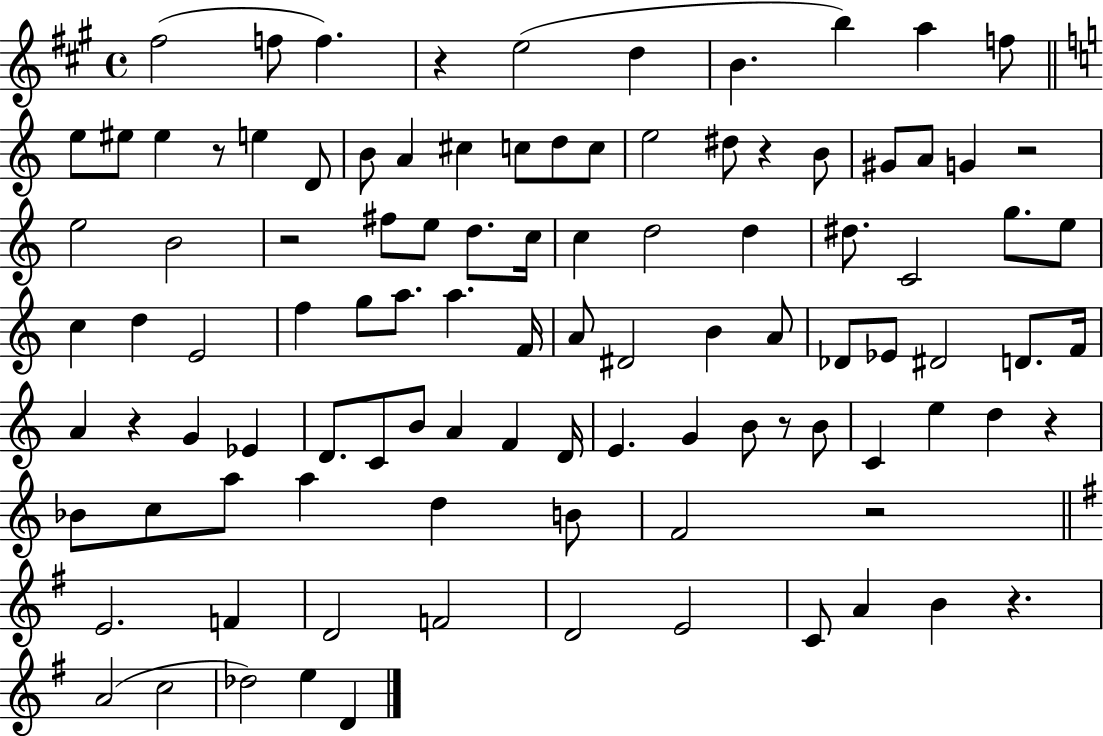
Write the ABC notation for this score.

X:1
T:
M:C
L:1/8
K:A
(f4 =f =f3) | z2 (e4 d2 | B3 b2) a2 =f ||
K:Am
e ^e ^e2 z =e2 D | B A2 ^c2 =c d =c | e4 ^d z2 B | ^G A =G2 z4 |
e4 B4 | z4 ^f e d3/2 c/2 | c2 d4 d2 | ^d3/2 C4 g3/2 e |
c2 d2 E4 | f2 g a3/2 a3 F/2 | A ^D4 B2 A | _D _E ^D4 =D3/2 F/2 |
A2 z2 G2 _E2 | D3/2 C B A2 F2 D/2 | E3 G2 B z B | C2 e2 d2 z2 |
_B c a a2 d2 =B | F4 z4 ||
K:Em
E6 =F2 | D4 =F4 | D4 E4 | C A2 B2 z3 |
(A4 c4 | _d4) e2 =D2 |]